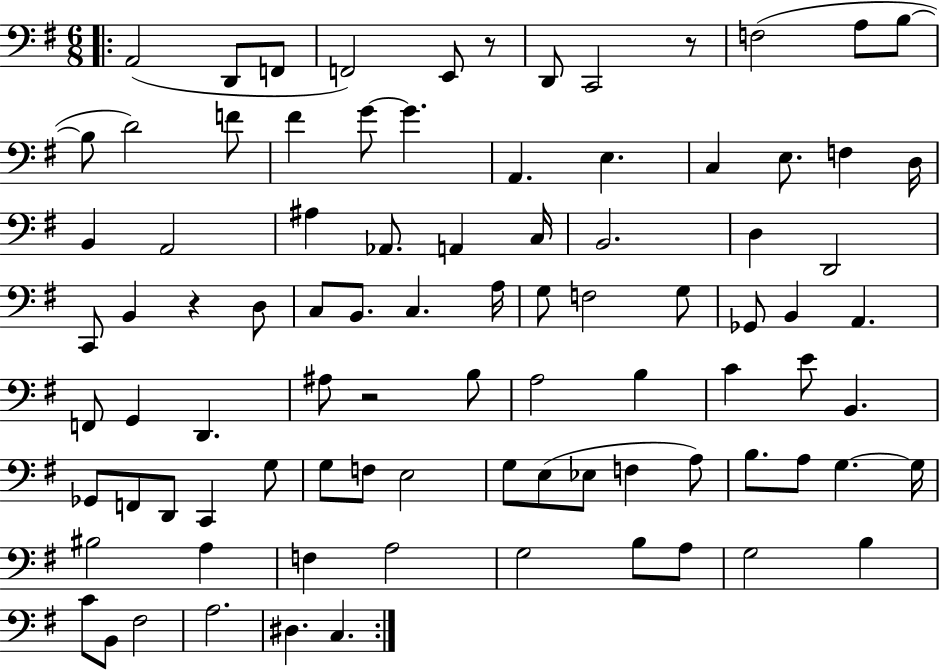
A2/h D2/e F2/e F2/h E2/e R/e D2/e C2/h R/e F3/h A3/e B3/e B3/e D4/h F4/e F#4/q G4/e G4/q. A2/q. E3/q. C3/q E3/e. F3/q D3/s B2/q A2/h A#3/q Ab2/e. A2/q C3/s B2/h. D3/q D2/h C2/e B2/q R/q D3/e C3/e B2/e. C3/q. A3/s G3/e F3/h G3/e Gb2/e B2/q A2/q. F2/e G2/q D2/q. A#3/e R/h B3/e A3/h B3/q C4/q E4/e B2/q. Gb2/e F2/e D2/e C2/q G3/e G3/e F3/e E3/h G3/e E3/e Eb3/e F3/q A3/e B3/e. A3/e G3/q. G3/s B#3/h A3/q F3/q A3/h G3/h B3/e A3/e G3/h B3/q C4/e B2/e F#3/h A3/h. D#3/q. C3/q.